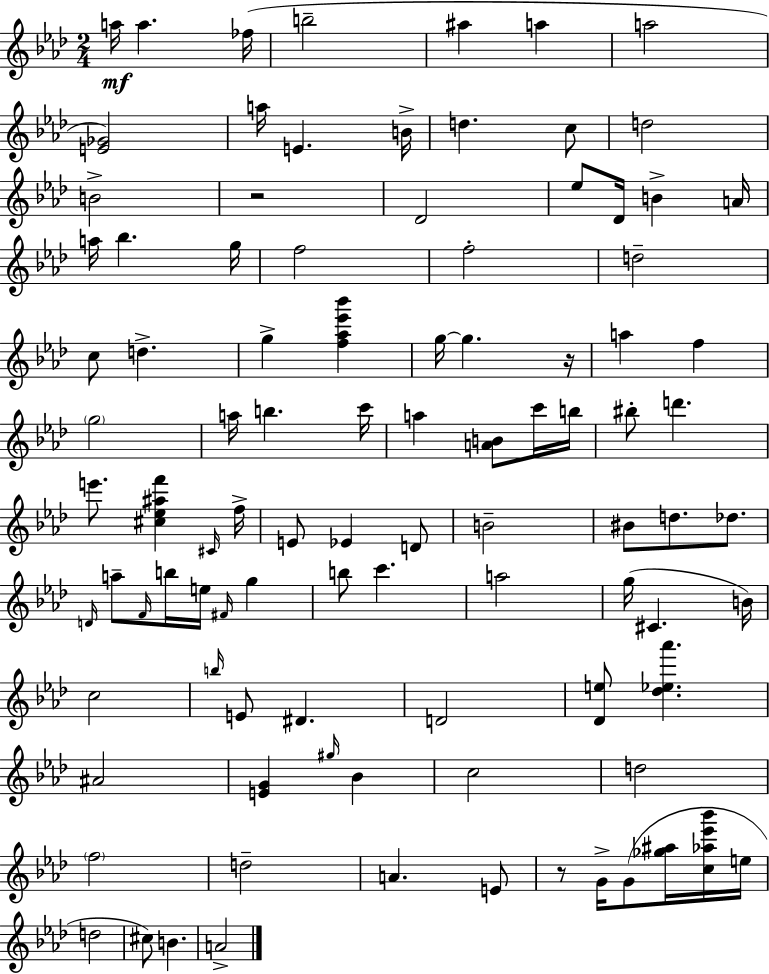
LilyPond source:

{
  \clef treble
  \numericTimeSignature
  \time 2/4
  \key f \minor
  a''16\mf a''4. fes''16( | b''2-- | ais''4 a''4 | a''2 | \break <e' ges'>2) | a''16 e'4. b'16-> | d''4. c''8 | d''2 | \break b'2-> | r2 | des'2 | ees''8 des'16 b'4-> a'16 | \break a''16 bes''4. g''16 | f''2 | f''2-. | d''2-- | \break c''8 d''4.-> | g''4-> <f'' aes'' ees''' bes'''>4 | g''16~ g''4. r16 | a''4 f''4 | \break \parenthesize g''2 | a''16 b''4. c'''16 | a''4 <a' b'>8 c'''16 b''16 | bis''8-. d'''4. | \break e'''8. <cis'' ees'' ais'' f'''>4 \grace { cis'16 } f''16-> | e'8 ees'4 d'8 | b'2-- | bis'8 d''8. des''8. | \break \grace { d'16 } a''8-- \grace { f'16 } b''16 e''16 \grace { fis'16 } g''4 | b''8 c'''4. | a''2 | g''16( cis'4. b'16) | \break c''2 | \grace { b''16 } e'8 dis'4. | d'2 | <des' e''>8 <des'' ees'' aes'''>4. | \break ais'2 | <e' g'>4 \grace { gis''16 } bes'4 | c''2 | d''2 | \break \parenthesize f''2 | d''2-- | a'4. e'8 | r8 g'16-> g'8( <ges'' ais''>16 <c'' aes'' ees''' bes'''>16 e''16 | \break d''2 | cis''8) b'4. | a'2-> | \bar "|."
}